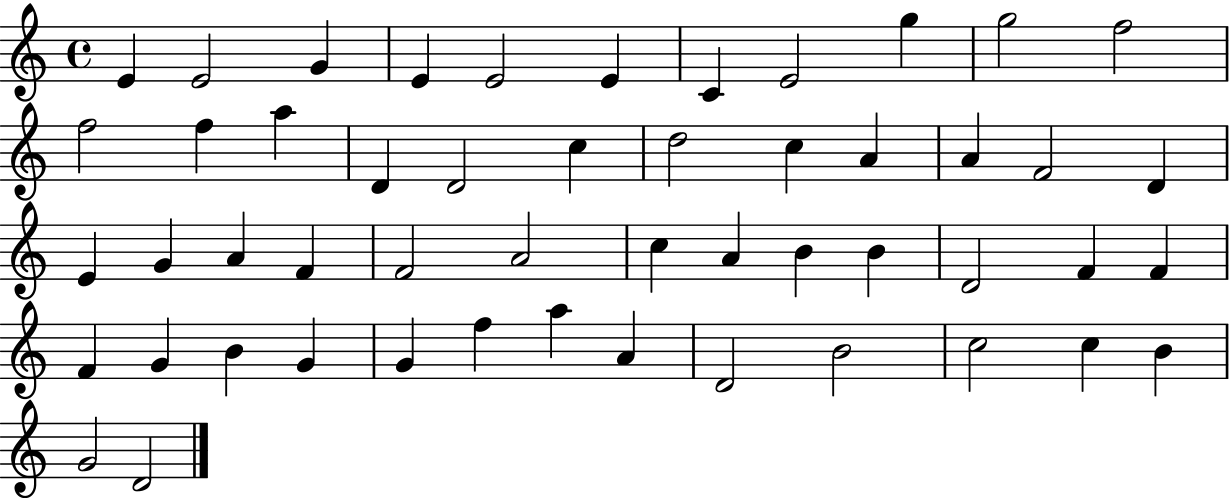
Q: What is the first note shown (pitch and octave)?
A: E4